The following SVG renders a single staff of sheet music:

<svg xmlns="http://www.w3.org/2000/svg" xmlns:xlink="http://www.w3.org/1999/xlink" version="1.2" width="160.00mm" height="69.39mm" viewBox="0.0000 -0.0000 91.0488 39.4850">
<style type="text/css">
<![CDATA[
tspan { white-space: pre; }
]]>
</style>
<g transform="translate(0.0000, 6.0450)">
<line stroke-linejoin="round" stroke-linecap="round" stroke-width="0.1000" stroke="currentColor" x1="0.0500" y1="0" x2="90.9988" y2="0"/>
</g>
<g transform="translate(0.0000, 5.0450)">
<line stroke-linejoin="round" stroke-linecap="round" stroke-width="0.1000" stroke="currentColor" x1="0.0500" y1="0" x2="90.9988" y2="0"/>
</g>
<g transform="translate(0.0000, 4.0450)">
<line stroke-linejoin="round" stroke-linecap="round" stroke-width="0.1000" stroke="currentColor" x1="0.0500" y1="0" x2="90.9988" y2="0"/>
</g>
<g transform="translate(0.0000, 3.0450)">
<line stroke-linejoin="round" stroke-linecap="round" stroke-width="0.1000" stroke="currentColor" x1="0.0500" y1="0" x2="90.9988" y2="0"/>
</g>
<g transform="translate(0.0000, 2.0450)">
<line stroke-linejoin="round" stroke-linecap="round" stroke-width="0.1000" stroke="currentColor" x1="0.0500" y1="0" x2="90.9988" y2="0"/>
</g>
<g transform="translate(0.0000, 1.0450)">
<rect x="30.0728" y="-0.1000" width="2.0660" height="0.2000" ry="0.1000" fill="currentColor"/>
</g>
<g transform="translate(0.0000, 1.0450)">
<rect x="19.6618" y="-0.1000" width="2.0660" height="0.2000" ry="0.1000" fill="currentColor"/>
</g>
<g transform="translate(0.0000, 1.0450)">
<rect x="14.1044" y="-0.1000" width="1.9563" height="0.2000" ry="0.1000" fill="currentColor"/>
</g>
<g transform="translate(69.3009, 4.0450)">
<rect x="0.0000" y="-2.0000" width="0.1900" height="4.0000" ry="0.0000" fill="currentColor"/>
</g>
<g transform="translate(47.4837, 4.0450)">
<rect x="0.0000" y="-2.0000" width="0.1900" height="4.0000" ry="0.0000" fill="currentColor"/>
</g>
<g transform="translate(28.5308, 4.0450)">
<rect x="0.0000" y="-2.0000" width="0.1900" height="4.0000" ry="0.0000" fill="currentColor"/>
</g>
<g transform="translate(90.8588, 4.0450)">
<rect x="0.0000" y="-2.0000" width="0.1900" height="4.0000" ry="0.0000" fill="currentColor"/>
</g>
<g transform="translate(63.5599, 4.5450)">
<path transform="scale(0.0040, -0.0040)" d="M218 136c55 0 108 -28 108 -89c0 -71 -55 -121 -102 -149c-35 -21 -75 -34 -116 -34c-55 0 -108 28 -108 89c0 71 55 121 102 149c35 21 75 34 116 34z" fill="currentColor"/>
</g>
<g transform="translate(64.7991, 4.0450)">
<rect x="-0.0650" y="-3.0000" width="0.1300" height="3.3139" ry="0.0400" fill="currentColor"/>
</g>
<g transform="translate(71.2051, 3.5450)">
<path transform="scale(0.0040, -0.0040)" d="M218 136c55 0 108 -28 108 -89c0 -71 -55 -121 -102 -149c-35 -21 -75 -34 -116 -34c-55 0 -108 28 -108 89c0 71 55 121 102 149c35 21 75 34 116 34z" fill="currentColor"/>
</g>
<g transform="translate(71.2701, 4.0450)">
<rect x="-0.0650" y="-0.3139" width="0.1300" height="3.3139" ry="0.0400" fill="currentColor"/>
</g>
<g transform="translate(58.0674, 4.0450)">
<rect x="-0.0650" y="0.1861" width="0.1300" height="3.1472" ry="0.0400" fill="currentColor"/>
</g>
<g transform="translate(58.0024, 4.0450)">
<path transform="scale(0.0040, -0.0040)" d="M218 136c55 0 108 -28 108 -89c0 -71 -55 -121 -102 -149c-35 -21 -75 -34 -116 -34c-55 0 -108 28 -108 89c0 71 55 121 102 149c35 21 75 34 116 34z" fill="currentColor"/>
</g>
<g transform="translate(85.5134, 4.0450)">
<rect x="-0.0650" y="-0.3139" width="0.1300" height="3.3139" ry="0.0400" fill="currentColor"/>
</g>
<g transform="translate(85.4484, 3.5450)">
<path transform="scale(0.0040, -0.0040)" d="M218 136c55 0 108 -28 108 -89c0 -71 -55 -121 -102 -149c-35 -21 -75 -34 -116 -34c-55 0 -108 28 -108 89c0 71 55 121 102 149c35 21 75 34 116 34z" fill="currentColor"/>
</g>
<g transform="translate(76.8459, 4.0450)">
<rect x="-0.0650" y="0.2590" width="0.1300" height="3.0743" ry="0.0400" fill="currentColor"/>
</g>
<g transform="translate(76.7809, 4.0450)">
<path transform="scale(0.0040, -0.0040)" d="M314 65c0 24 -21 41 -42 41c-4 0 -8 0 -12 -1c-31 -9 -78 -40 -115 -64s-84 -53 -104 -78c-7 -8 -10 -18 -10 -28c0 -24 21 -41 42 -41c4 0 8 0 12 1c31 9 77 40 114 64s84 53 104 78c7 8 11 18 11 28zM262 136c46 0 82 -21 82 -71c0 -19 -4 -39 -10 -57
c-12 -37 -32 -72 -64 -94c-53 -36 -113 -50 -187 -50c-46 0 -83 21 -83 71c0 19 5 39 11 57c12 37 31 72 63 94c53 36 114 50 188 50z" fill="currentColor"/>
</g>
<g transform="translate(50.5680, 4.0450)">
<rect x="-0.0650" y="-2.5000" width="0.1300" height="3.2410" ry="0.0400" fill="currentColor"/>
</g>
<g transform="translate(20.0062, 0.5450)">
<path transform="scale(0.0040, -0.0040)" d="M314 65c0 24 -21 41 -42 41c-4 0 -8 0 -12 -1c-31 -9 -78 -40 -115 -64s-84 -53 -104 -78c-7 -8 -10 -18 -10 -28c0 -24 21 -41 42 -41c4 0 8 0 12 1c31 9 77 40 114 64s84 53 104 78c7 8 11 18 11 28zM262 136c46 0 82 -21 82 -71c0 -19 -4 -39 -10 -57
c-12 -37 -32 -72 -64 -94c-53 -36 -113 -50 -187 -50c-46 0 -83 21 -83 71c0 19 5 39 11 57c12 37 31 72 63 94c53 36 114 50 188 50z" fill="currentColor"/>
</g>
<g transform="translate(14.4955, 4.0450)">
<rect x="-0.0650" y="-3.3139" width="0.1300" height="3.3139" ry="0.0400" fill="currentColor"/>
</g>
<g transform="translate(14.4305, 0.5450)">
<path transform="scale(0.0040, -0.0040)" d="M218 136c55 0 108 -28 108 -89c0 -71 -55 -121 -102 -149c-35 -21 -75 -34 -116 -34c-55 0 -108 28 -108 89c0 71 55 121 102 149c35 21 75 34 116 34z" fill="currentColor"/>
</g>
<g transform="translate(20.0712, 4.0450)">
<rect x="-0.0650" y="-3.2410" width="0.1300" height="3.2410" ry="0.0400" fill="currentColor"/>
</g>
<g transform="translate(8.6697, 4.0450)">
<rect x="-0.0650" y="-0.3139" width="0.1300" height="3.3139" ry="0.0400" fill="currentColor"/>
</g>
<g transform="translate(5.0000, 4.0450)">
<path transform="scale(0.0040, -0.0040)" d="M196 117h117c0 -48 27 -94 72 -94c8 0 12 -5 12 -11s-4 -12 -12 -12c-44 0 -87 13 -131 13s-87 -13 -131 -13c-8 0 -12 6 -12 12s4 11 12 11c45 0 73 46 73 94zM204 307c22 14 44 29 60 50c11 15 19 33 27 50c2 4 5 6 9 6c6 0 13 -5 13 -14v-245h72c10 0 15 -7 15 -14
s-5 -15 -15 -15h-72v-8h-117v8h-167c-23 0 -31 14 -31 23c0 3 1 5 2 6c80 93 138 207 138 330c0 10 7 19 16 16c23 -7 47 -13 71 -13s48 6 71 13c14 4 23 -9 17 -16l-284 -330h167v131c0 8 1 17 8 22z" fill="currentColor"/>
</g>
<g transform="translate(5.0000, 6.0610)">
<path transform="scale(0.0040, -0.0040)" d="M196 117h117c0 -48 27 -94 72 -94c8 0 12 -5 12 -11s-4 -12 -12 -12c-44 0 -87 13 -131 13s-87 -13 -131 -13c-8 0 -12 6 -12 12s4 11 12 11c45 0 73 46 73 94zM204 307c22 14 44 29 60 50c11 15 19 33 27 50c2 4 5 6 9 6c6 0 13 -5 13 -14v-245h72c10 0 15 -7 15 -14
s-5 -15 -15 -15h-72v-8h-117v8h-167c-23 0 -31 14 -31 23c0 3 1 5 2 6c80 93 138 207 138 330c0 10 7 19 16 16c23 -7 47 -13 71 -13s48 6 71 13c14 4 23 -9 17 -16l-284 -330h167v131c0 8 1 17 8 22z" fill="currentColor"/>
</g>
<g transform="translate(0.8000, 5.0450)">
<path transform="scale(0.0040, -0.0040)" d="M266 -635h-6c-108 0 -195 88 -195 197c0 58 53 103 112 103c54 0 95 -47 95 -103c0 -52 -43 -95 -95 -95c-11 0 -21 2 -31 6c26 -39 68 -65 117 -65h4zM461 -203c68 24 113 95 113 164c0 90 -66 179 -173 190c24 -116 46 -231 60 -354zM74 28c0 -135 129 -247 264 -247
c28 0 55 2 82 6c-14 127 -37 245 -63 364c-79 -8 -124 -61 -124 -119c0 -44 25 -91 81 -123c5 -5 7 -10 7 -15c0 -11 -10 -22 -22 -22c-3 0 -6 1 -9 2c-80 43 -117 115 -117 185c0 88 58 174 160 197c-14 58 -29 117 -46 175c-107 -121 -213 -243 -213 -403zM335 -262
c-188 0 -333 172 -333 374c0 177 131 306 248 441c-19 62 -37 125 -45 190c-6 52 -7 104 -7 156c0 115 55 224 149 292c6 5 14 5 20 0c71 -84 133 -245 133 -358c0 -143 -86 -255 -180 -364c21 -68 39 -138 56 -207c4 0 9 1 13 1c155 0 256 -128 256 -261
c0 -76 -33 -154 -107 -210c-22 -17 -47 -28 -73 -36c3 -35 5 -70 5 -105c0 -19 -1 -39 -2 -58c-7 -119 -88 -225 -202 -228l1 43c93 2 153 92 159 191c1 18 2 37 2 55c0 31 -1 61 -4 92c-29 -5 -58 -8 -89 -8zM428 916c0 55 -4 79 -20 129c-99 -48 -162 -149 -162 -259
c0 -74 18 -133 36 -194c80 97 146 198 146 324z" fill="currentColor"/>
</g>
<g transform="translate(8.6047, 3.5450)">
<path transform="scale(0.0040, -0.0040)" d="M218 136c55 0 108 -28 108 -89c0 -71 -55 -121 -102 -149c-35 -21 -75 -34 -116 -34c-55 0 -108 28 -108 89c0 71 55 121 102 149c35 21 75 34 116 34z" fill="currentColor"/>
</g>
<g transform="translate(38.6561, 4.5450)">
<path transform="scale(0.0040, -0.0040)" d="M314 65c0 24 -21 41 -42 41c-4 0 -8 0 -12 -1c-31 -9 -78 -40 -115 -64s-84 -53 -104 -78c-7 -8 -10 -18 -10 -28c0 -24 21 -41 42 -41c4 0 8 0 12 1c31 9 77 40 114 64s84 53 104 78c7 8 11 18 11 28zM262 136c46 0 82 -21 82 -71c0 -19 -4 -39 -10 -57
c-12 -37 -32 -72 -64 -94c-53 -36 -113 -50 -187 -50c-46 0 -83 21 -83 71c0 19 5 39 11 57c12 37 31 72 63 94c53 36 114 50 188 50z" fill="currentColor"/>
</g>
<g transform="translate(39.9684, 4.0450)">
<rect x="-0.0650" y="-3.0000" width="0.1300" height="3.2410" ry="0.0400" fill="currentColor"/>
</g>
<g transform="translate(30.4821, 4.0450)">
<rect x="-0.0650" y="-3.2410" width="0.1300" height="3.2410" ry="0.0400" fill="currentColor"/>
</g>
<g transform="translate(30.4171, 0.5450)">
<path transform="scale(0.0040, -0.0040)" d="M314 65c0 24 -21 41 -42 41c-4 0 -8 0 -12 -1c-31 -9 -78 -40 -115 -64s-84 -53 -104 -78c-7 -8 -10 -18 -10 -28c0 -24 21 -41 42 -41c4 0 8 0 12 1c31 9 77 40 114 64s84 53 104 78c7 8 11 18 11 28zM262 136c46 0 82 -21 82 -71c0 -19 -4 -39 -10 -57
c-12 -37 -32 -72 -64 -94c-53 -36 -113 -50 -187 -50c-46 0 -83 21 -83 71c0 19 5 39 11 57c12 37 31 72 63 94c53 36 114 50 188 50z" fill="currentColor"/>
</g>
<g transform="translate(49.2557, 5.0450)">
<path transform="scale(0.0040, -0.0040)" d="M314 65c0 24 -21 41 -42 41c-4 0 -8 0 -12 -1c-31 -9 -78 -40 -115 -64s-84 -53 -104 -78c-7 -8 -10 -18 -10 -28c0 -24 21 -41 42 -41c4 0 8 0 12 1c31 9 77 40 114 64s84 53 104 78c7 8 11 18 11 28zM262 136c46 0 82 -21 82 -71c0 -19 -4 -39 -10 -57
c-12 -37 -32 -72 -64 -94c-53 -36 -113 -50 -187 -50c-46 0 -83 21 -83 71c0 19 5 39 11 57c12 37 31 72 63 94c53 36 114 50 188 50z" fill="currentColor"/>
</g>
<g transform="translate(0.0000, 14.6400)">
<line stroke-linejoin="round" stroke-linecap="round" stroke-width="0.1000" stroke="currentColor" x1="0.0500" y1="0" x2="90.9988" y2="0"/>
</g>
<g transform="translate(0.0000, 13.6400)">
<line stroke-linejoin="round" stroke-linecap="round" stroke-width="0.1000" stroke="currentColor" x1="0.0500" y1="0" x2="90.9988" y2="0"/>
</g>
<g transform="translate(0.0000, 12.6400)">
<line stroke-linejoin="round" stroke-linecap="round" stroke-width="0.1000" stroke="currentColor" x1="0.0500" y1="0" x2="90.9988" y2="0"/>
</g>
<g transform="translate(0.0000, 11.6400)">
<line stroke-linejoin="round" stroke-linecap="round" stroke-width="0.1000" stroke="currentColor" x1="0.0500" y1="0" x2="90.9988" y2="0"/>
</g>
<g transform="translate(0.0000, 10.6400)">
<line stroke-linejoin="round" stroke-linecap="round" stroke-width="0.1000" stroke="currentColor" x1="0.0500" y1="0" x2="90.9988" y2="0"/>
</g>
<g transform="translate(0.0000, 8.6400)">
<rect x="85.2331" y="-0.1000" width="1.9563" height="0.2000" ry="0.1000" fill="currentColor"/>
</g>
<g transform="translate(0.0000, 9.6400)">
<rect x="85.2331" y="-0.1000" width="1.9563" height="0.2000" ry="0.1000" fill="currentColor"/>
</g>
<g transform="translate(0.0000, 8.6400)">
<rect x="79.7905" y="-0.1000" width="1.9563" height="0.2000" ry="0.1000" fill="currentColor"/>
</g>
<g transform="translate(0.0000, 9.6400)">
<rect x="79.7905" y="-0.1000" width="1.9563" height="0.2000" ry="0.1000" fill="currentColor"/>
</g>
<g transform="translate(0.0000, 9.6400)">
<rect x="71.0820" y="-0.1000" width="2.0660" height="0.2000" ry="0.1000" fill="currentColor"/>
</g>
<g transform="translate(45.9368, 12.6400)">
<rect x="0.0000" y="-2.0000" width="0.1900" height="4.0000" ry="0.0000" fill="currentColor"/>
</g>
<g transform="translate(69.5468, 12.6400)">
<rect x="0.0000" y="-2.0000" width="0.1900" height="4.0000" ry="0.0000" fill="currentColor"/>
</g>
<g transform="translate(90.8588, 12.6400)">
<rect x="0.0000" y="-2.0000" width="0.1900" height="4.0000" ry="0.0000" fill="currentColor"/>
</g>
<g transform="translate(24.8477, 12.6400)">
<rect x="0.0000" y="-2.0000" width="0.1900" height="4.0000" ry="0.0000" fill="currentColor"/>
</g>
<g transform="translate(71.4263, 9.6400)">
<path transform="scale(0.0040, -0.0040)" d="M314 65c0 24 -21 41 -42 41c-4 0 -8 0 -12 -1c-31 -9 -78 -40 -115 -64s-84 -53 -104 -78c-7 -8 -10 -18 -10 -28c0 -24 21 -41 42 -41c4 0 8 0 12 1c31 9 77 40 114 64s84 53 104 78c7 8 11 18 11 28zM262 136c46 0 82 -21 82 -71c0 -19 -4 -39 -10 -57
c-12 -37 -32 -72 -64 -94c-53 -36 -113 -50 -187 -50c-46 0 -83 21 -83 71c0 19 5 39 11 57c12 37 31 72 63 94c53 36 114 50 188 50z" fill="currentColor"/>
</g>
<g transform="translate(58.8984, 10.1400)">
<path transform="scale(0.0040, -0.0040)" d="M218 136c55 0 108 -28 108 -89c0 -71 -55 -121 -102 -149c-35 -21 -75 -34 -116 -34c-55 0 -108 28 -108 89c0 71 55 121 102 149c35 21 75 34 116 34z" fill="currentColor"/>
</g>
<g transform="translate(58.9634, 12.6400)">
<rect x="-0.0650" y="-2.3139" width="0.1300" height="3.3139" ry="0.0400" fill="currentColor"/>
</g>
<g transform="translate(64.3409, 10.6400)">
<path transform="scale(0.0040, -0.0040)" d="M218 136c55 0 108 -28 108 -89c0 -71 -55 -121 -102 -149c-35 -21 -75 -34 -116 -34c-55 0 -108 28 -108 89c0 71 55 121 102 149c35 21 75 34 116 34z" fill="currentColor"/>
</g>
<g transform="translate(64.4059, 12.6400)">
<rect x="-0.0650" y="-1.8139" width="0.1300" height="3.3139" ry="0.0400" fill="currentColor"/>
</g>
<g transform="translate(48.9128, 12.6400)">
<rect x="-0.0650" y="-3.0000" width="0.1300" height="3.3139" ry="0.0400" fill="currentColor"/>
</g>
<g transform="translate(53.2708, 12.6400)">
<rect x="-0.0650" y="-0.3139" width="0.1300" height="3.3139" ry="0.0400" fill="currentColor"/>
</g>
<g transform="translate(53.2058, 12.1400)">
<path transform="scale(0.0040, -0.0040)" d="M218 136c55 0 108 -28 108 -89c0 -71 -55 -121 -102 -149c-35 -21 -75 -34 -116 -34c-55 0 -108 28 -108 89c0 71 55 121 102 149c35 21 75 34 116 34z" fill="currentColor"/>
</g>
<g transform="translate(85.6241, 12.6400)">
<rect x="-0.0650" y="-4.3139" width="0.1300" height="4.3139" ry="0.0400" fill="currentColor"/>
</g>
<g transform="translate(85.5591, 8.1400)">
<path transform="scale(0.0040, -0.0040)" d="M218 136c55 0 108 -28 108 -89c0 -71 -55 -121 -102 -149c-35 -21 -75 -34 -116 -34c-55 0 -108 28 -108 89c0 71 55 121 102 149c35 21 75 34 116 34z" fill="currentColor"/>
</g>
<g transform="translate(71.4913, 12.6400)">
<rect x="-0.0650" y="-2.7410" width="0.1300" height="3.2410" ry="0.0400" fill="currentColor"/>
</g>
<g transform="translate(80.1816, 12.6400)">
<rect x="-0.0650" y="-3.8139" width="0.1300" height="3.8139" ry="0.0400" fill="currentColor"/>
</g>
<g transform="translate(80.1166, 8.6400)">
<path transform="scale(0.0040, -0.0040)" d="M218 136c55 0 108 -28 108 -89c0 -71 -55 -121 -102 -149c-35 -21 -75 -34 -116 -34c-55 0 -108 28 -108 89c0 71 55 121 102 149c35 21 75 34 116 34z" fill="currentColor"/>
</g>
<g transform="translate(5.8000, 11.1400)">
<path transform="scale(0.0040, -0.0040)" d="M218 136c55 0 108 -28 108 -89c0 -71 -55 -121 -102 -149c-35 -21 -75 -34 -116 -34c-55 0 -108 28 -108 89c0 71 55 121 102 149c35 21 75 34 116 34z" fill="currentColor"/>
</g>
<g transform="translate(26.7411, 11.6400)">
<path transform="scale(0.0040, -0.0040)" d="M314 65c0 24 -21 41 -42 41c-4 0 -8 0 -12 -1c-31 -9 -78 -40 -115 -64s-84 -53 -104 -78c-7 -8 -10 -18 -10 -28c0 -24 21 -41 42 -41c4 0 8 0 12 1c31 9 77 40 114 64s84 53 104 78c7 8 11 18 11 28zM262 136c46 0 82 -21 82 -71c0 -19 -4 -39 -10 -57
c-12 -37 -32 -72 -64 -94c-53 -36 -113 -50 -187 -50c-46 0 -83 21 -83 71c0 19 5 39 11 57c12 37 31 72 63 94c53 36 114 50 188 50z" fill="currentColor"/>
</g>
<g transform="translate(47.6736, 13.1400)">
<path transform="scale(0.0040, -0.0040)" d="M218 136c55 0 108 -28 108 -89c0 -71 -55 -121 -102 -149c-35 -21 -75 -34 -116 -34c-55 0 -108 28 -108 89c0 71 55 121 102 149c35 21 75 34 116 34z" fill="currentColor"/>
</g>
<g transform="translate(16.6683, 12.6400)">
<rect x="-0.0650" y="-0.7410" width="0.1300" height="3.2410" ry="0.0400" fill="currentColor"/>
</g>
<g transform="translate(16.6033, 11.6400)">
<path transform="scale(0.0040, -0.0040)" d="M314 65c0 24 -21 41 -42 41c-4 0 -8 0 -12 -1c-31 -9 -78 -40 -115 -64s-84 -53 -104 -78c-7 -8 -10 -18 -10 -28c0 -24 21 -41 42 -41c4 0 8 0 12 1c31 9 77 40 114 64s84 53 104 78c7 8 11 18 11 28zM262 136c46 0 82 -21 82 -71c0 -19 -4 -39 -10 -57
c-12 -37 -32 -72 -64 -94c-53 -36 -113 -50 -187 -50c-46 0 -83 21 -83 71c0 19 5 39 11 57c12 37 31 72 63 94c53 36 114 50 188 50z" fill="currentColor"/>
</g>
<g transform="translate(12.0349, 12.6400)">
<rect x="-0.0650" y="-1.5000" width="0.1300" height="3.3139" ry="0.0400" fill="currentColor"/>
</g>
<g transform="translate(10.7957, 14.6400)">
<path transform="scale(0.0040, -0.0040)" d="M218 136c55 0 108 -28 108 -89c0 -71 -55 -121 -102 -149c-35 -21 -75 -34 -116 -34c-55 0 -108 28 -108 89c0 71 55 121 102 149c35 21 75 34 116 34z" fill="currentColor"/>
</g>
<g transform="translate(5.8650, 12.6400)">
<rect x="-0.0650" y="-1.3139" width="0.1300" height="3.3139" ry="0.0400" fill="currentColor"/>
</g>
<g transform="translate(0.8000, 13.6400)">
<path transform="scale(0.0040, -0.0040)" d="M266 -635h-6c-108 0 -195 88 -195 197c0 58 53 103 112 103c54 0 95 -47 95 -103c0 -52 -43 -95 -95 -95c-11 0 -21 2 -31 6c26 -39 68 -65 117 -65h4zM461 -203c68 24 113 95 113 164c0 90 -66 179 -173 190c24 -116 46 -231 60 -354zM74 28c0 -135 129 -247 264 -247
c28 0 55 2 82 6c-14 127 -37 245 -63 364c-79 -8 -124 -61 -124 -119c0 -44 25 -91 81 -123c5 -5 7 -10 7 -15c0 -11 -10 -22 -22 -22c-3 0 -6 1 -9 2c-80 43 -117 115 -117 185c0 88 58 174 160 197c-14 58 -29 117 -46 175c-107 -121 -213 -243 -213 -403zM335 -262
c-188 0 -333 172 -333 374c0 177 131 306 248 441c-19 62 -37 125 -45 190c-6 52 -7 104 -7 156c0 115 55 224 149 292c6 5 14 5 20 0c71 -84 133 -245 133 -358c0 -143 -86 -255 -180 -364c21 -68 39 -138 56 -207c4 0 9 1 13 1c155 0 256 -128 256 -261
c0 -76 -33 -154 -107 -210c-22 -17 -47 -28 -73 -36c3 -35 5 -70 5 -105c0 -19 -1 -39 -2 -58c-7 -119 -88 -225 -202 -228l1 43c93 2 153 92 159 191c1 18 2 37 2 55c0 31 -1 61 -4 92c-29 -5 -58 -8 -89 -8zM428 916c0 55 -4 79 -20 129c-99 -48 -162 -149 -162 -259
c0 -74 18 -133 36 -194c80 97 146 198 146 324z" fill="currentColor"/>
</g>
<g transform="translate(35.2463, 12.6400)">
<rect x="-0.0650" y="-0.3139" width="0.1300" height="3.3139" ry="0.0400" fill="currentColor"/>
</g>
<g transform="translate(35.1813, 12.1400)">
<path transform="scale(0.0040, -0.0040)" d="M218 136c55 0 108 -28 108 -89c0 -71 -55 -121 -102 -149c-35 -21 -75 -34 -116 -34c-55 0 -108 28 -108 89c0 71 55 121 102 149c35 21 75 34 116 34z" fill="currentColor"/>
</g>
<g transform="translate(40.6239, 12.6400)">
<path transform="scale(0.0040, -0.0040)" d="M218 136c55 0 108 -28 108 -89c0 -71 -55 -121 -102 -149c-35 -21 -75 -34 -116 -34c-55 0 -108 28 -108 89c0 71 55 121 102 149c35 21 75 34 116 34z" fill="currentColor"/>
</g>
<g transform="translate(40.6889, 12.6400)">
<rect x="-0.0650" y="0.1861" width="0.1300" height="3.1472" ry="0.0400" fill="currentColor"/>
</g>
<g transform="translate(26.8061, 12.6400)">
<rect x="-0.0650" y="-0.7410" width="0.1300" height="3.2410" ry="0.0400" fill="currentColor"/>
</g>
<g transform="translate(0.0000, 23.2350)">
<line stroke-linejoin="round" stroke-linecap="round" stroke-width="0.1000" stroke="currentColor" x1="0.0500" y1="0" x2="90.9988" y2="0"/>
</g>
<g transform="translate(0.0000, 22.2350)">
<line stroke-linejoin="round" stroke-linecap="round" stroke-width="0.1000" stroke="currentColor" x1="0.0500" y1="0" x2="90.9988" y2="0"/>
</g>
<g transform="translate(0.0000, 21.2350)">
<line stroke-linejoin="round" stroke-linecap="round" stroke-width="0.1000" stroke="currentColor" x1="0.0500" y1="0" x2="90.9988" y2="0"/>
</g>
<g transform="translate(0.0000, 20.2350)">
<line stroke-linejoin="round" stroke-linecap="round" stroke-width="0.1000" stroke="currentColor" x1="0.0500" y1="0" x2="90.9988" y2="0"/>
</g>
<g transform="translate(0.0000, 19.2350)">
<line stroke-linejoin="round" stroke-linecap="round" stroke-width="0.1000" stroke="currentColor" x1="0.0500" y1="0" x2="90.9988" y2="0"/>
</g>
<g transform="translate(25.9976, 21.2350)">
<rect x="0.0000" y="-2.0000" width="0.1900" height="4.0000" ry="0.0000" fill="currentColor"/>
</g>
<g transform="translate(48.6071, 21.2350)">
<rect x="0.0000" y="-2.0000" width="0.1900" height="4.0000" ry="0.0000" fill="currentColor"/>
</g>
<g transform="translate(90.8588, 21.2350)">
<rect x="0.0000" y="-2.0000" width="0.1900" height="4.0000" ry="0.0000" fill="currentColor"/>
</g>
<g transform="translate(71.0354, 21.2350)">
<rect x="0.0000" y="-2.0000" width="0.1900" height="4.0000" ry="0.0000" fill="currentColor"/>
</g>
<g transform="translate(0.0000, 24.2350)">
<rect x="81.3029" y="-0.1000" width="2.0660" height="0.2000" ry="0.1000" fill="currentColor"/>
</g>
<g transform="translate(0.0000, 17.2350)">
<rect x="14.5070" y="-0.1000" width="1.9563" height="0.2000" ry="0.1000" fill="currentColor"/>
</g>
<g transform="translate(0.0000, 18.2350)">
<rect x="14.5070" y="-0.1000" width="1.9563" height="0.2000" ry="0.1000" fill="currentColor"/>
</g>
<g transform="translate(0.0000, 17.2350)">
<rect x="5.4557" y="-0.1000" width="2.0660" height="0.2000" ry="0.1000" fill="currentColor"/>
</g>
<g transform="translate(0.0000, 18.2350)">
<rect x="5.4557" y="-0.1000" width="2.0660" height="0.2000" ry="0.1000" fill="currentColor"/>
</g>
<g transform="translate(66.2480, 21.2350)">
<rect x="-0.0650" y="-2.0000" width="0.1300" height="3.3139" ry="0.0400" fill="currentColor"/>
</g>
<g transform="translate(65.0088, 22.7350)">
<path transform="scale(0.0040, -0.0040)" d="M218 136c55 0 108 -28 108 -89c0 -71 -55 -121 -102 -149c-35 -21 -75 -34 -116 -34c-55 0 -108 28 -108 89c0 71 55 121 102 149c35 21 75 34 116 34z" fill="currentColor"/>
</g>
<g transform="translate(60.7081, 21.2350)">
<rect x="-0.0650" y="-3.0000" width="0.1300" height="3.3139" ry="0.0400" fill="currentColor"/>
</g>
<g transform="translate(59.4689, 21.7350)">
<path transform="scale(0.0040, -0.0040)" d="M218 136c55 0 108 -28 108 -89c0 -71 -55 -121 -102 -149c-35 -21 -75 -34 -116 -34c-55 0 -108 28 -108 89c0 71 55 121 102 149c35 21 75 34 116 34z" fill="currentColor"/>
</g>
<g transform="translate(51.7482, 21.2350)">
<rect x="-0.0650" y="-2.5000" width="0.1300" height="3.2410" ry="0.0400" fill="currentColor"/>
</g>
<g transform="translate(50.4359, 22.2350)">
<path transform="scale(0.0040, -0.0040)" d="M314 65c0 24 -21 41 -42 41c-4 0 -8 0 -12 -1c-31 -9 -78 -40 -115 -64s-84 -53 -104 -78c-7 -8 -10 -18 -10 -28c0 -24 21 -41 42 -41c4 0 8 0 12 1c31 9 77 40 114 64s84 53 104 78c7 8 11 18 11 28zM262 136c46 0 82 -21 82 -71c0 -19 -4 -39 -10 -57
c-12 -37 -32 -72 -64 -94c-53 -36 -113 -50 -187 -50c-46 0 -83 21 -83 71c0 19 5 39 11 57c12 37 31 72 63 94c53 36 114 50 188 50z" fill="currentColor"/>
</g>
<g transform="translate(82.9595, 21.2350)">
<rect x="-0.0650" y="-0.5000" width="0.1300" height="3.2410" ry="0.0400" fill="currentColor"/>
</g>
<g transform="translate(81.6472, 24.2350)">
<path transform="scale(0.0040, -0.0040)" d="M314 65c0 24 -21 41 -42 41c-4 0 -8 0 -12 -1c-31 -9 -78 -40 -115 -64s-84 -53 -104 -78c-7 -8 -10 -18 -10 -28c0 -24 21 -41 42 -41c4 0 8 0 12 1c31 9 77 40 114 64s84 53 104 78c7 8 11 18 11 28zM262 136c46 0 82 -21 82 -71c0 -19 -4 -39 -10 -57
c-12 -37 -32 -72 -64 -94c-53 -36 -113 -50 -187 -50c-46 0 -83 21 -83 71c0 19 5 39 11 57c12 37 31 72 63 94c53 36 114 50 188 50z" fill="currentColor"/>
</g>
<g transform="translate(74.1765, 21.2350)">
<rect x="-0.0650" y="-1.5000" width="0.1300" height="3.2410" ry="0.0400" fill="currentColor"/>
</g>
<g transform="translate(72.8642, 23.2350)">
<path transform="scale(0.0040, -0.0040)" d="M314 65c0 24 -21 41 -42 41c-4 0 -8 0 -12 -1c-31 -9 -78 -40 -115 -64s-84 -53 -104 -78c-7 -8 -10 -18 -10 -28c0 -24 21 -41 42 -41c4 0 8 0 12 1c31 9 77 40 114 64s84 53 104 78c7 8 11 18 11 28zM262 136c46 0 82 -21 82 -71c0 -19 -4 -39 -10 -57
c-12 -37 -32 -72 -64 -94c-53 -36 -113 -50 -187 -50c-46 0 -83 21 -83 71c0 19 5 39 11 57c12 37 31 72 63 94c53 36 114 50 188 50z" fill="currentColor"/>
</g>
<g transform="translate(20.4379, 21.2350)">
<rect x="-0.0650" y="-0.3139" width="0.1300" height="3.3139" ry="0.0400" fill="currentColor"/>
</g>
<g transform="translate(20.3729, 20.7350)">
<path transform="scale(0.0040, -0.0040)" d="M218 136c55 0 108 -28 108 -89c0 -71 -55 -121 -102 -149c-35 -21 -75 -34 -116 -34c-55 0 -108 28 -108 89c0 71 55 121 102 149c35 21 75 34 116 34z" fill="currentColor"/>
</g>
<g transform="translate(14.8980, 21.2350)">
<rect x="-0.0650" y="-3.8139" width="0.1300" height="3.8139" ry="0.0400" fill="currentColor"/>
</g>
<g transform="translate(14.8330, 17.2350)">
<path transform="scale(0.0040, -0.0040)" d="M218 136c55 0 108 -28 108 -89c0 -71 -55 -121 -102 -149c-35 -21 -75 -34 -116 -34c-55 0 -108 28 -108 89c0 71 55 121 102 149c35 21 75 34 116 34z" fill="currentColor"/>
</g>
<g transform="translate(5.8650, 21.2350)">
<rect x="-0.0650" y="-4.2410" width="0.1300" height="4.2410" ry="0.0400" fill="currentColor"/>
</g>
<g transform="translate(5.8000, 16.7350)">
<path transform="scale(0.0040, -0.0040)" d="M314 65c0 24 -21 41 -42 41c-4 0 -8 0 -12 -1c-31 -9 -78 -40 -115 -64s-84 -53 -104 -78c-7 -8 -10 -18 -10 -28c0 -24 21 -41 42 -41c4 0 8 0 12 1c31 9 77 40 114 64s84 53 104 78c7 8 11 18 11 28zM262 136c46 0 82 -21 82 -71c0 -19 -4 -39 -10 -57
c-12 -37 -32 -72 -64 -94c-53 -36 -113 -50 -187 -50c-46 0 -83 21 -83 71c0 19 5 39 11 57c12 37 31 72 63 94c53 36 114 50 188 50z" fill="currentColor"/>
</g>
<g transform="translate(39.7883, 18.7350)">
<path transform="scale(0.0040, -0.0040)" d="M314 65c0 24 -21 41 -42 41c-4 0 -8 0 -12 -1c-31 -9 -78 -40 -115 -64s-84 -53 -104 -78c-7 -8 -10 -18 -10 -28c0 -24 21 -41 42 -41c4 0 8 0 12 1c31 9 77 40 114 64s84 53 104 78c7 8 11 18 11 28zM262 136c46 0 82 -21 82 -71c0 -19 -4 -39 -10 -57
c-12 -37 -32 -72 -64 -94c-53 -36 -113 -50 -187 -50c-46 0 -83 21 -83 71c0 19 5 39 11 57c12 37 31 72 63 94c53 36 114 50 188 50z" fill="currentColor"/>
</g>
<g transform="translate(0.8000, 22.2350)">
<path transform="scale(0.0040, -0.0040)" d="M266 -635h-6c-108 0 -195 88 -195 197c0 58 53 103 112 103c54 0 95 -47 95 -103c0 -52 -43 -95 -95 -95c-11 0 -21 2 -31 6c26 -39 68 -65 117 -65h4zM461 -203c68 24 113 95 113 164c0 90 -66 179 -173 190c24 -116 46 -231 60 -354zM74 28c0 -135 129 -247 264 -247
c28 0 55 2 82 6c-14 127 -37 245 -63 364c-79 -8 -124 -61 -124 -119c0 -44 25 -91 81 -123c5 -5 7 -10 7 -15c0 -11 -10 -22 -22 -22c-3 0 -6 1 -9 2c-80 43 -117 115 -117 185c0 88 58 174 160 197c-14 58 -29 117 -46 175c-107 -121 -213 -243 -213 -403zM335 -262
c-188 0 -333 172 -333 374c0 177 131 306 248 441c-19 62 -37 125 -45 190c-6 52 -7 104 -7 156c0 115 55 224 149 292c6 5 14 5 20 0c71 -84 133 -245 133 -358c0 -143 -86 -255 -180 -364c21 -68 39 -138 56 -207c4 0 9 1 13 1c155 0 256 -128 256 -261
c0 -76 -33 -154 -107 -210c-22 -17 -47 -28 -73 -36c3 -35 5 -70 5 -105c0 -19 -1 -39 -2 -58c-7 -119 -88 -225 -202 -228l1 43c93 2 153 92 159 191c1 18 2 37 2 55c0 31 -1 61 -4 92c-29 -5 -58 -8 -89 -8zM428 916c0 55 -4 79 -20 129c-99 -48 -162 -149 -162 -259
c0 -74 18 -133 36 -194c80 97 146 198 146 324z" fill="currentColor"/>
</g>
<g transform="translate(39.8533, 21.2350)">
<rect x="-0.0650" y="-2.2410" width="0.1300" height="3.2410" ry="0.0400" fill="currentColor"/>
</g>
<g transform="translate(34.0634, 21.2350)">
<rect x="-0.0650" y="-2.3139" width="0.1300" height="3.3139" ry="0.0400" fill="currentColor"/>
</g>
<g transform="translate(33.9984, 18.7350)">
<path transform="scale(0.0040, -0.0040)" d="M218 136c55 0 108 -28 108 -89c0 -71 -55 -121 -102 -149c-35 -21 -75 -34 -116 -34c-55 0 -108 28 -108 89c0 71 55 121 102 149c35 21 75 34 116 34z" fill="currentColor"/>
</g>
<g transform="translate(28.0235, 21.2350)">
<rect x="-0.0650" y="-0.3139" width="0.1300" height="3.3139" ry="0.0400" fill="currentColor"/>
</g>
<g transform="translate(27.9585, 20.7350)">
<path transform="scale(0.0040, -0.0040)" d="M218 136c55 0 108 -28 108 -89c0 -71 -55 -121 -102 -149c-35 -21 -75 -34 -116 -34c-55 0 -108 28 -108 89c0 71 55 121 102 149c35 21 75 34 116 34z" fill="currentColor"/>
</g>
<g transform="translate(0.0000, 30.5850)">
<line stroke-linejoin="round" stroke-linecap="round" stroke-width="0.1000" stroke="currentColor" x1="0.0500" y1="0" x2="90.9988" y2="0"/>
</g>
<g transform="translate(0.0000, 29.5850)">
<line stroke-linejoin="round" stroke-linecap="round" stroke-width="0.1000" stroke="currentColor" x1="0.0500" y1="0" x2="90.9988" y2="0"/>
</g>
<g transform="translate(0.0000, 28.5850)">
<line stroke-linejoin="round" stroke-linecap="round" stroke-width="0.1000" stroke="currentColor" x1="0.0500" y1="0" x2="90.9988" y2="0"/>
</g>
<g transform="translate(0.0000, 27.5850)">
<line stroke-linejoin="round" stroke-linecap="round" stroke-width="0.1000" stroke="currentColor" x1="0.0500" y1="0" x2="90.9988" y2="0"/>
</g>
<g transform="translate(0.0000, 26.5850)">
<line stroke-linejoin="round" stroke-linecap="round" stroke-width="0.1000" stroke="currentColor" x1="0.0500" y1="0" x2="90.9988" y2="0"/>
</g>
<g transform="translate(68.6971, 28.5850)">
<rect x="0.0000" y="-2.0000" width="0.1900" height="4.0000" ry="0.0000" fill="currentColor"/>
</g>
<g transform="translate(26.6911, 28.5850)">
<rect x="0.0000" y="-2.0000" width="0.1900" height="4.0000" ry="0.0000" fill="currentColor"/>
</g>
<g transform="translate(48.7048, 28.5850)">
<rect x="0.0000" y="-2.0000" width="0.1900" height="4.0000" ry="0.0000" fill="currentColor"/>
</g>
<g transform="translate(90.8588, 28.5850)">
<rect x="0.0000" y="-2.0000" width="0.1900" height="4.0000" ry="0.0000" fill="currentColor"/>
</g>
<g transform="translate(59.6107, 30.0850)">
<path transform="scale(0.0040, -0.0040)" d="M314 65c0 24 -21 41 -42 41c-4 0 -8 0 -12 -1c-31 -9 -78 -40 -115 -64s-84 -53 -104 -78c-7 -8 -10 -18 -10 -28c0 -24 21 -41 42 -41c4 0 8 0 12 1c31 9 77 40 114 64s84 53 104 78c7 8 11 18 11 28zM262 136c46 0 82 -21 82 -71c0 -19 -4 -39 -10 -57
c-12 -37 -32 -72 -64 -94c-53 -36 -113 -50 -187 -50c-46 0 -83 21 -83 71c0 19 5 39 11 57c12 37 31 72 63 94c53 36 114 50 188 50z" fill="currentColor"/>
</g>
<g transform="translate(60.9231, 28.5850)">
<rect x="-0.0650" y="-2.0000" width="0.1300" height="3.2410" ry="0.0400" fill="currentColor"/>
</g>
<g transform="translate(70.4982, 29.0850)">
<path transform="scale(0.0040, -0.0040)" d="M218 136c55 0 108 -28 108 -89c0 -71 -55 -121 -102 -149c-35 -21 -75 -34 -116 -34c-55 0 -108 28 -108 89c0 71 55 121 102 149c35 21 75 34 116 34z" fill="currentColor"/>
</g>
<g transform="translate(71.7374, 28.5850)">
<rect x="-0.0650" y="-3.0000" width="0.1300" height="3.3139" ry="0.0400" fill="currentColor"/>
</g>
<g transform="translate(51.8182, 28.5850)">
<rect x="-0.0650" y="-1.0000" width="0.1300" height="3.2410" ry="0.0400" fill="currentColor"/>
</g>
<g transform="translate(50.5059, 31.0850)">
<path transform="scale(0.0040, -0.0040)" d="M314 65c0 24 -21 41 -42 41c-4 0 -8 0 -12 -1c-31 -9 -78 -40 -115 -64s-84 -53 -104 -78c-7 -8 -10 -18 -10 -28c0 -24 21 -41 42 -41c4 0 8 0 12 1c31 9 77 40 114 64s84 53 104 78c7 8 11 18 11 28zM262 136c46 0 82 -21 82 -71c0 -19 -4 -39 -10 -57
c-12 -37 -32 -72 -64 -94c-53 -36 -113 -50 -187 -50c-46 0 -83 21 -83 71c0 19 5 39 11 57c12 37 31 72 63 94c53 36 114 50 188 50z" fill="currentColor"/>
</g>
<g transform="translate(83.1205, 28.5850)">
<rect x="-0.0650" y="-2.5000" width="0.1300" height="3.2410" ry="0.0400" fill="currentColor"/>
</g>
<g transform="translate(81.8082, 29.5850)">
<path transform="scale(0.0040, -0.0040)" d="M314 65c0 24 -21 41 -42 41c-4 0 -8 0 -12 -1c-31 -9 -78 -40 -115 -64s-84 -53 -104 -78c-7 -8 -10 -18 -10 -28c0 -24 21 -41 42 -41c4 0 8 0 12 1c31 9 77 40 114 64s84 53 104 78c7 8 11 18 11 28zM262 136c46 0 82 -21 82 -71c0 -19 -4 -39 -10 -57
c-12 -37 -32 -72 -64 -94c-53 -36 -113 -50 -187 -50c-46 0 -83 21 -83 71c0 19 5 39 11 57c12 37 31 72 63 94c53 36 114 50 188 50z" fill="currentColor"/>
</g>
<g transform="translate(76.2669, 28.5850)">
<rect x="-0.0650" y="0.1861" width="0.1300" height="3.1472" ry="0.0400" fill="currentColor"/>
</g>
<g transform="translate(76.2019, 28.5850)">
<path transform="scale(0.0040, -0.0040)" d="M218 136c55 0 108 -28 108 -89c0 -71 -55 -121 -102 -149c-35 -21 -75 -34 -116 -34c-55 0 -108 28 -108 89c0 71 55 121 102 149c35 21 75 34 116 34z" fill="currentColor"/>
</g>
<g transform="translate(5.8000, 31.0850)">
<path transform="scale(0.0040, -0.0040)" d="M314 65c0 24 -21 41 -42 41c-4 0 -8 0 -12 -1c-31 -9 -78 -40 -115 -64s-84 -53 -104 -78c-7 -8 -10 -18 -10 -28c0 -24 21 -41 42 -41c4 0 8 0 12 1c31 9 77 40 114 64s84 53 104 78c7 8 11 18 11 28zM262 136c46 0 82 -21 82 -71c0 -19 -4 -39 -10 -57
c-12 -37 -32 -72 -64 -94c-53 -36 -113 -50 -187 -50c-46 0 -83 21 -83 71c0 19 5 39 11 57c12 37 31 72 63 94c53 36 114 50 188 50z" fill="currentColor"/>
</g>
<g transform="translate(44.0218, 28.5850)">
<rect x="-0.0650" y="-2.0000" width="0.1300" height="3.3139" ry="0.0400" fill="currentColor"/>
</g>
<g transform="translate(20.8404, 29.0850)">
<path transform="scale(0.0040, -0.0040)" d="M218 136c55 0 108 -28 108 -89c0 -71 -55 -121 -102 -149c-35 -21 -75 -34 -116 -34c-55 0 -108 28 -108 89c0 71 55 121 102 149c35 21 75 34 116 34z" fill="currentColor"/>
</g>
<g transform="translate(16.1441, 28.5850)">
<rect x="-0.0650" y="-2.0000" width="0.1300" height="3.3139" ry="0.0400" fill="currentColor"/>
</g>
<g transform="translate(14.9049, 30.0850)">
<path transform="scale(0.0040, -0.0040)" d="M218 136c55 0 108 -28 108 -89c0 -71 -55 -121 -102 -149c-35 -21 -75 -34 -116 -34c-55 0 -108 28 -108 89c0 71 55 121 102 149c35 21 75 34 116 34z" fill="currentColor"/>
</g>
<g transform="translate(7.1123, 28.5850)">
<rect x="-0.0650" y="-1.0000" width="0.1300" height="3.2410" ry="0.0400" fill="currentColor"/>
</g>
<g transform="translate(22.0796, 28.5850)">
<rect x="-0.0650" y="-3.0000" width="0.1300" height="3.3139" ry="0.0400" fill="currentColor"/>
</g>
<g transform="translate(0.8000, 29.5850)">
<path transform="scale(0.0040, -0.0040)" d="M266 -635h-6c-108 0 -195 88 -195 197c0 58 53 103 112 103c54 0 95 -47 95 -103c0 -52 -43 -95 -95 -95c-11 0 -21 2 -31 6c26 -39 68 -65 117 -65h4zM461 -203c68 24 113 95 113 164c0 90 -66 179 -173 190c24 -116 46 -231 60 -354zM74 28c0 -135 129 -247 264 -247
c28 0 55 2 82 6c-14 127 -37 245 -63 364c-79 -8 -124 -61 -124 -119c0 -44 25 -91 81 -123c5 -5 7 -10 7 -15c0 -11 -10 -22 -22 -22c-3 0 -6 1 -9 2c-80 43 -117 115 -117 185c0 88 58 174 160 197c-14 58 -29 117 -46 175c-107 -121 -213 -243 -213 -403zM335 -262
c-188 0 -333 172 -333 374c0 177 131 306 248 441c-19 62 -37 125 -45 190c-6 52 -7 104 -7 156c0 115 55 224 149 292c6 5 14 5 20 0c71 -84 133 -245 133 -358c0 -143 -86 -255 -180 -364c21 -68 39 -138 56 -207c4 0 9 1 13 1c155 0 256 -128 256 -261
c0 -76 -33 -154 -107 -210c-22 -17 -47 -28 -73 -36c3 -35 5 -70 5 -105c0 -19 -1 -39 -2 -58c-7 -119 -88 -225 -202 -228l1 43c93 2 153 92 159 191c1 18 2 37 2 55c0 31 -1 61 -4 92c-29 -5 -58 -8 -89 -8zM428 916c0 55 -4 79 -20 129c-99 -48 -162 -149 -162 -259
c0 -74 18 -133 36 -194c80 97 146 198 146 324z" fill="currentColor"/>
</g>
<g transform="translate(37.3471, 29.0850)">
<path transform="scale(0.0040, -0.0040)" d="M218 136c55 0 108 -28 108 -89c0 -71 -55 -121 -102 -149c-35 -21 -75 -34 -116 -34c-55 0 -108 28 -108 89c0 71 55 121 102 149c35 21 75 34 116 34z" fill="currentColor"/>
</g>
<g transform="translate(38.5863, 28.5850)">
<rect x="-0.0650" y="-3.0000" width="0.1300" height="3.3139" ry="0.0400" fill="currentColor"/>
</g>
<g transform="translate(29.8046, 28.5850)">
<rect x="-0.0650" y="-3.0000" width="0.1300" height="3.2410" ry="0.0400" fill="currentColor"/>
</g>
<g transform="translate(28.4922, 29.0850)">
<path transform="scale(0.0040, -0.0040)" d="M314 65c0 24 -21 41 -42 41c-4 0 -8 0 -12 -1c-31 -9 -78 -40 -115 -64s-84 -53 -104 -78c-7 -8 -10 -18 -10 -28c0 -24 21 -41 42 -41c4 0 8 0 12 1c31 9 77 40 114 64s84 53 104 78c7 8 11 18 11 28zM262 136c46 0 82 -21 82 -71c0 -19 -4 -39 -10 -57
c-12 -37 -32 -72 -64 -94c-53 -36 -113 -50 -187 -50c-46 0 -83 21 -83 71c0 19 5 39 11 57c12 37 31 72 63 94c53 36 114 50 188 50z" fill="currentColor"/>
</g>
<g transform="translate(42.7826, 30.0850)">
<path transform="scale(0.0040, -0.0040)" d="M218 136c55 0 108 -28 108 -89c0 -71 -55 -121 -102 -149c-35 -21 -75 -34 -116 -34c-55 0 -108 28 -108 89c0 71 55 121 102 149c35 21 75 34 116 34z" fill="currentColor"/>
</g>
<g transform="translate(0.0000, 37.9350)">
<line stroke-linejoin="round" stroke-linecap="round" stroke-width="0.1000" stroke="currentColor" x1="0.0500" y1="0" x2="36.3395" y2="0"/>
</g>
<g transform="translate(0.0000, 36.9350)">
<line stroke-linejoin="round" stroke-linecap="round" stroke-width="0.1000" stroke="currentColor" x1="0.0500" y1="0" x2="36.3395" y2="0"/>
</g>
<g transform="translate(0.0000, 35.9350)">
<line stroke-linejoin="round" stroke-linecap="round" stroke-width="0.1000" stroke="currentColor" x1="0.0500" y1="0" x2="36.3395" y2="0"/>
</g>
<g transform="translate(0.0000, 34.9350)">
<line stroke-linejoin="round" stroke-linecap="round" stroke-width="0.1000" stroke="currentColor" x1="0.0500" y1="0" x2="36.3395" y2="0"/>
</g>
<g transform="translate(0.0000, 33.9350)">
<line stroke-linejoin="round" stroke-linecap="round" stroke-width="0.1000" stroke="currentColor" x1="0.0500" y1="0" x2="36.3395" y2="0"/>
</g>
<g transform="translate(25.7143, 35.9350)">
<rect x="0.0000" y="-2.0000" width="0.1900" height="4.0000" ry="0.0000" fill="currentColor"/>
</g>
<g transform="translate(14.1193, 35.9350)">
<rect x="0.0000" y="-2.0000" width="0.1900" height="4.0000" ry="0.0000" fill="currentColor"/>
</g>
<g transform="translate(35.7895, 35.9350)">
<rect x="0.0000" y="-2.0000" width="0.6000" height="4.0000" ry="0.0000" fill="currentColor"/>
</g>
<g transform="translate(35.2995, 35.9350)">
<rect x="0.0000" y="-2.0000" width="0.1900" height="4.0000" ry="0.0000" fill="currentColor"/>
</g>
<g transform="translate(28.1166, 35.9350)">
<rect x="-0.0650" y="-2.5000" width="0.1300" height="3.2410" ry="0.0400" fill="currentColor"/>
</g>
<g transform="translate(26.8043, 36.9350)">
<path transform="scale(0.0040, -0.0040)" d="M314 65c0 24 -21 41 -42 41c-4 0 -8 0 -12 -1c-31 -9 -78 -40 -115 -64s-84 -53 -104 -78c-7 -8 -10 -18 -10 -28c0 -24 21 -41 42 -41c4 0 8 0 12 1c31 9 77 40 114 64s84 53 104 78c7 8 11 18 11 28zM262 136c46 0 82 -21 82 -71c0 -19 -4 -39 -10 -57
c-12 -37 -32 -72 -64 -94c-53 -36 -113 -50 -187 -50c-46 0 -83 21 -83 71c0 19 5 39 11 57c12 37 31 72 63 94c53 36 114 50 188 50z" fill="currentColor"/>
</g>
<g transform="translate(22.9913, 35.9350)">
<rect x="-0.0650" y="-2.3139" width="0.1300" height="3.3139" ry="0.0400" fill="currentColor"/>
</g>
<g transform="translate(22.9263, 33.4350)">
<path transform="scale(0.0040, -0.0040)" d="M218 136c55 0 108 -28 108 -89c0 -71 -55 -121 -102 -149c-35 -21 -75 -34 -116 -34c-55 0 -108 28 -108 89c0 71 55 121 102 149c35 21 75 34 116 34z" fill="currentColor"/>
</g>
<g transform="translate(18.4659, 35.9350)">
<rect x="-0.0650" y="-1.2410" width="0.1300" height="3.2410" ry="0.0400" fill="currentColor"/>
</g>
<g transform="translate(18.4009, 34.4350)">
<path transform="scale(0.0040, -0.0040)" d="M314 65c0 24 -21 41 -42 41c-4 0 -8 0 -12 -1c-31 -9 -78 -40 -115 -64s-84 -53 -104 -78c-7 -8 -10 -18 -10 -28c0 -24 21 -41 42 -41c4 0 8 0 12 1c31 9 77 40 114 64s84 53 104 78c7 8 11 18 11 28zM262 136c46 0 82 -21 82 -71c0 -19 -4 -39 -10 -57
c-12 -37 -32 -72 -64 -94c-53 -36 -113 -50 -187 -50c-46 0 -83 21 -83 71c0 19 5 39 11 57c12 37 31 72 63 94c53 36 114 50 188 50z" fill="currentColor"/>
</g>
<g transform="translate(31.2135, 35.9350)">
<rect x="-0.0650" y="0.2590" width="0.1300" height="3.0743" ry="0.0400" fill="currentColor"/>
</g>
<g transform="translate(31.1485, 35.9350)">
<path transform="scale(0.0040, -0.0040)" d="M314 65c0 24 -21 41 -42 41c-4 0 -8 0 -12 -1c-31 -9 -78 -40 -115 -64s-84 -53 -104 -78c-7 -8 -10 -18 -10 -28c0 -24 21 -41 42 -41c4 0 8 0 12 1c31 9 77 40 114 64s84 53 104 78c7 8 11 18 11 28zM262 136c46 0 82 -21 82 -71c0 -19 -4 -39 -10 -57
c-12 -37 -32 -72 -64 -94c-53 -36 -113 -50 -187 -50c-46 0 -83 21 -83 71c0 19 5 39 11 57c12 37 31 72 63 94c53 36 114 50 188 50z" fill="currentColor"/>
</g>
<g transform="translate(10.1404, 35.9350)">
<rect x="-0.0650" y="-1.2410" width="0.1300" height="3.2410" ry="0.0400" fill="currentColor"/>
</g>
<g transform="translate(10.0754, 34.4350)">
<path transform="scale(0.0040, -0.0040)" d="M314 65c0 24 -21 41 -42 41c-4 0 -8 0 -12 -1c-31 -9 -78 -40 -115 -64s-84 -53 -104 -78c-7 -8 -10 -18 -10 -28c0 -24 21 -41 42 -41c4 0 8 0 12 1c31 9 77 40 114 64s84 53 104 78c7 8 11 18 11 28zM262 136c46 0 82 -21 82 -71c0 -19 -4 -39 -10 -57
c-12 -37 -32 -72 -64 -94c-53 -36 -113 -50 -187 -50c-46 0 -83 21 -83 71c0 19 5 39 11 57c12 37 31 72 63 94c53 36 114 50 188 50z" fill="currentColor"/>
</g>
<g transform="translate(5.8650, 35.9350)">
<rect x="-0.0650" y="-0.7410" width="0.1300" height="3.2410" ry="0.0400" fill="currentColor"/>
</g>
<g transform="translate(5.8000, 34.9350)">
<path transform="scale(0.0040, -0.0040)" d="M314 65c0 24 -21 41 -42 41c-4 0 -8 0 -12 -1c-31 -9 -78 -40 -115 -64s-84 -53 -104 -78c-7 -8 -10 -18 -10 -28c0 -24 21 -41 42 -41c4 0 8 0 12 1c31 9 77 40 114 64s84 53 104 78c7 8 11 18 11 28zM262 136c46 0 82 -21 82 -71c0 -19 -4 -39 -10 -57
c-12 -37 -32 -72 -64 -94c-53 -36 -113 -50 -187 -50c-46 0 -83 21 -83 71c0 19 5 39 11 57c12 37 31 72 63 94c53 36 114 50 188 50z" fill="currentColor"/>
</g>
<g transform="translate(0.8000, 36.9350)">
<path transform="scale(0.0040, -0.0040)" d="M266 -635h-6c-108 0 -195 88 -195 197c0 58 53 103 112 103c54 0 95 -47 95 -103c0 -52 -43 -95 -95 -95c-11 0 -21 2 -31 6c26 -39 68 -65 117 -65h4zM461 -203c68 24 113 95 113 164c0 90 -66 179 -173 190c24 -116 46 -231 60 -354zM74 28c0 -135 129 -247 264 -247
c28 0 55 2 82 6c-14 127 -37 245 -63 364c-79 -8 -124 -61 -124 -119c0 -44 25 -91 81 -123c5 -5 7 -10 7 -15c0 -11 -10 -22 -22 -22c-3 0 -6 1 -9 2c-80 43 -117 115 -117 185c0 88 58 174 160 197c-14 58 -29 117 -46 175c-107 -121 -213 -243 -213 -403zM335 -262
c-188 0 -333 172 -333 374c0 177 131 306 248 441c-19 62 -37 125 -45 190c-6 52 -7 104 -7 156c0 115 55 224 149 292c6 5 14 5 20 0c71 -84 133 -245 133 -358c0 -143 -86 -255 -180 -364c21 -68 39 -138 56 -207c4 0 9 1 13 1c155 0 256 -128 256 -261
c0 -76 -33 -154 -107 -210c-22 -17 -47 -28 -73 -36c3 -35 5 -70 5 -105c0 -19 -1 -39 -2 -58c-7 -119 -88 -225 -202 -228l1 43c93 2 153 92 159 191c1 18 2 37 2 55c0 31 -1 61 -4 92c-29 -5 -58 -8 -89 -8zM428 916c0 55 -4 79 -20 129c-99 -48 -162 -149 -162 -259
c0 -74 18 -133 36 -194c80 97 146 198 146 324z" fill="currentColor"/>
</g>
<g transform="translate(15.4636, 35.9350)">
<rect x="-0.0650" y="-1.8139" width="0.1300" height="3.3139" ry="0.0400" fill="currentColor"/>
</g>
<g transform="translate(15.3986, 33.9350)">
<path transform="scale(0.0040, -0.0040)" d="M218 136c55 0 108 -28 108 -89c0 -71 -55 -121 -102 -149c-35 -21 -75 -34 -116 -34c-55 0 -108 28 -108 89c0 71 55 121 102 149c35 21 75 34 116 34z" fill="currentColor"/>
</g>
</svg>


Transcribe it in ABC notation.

X:1
T:
M:4/4
L:1/8
K:C
c2 b2 b4 | b4 A4 | G4 B2 A2 | c2 B4 c2 |
e2 E2 d4 | d4 c2 B2 | A2 c2 g2 f2 | a4 c'2 d'2 |
d'4 c'2 c2 | c2 g2 g4 | G4 A2 F2 | E4 C4 |
D4 F2 A2 | A4 A2 F2 | D4 F4 | A2 B2 G4 |
d4 e4 | f2 e4 g2 | G4 B4 |]